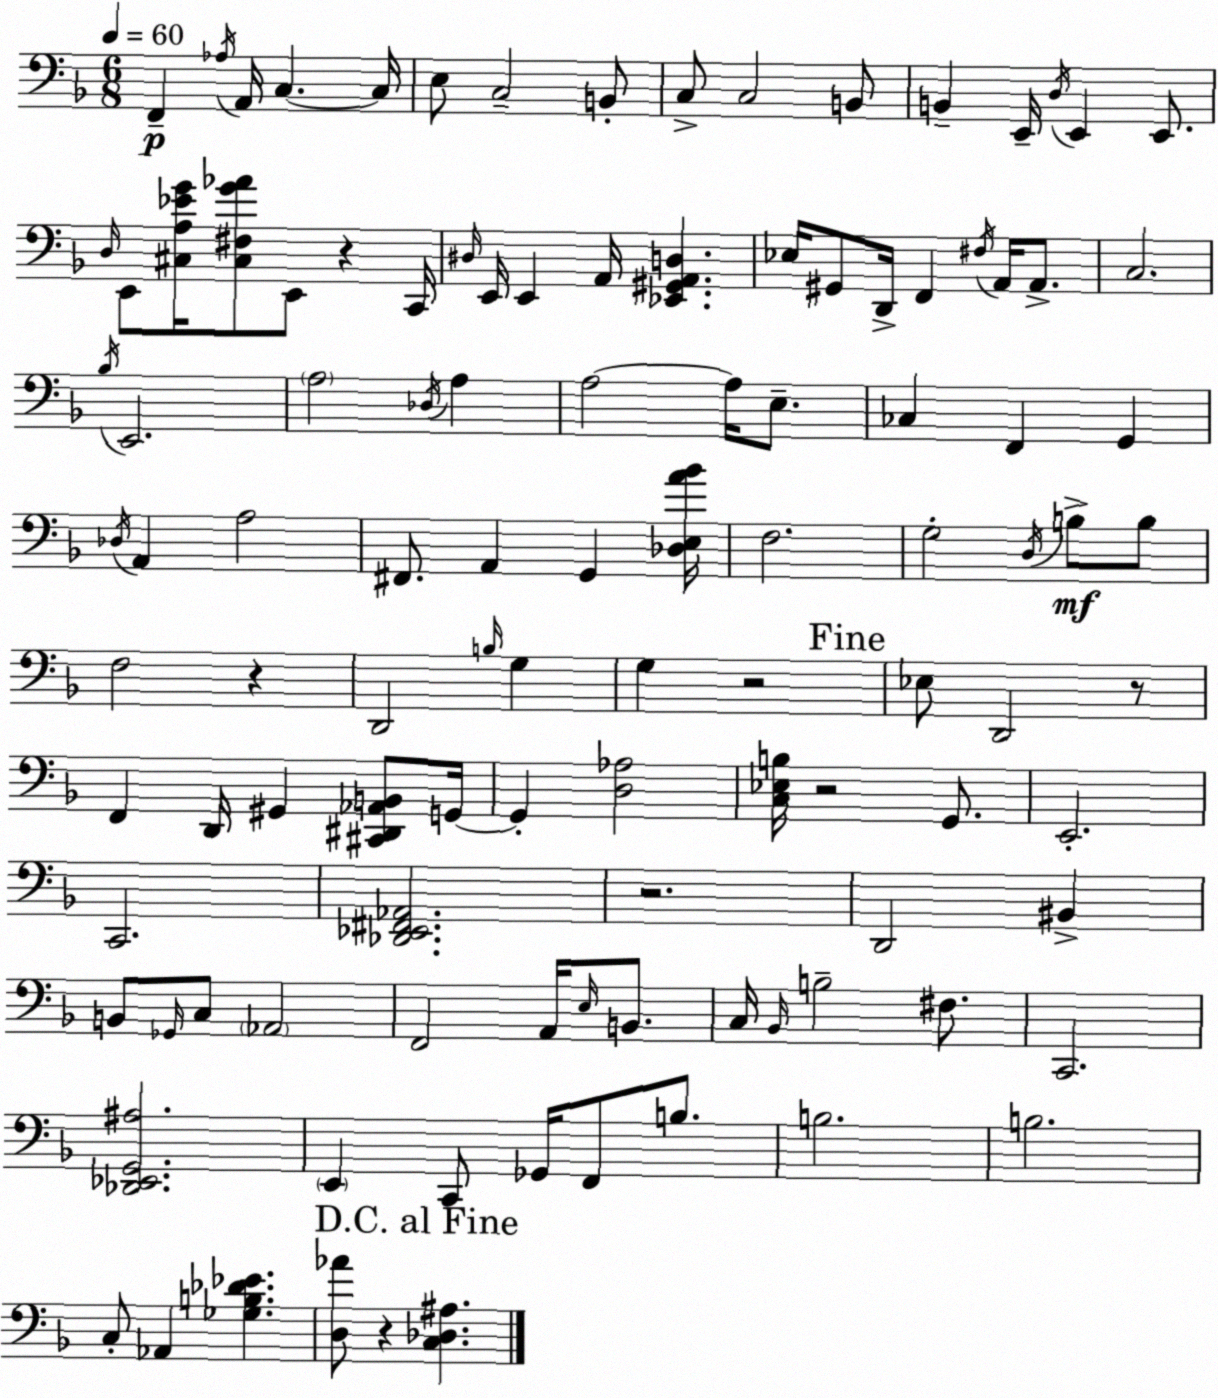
X:1
T:
M:6/8
L:1/8
Q:1/4=60
K:Dm clef=bass
!p!!tenuto!F,,2 {/_A,/2} =A,,/2 C,3- C,/2 | E, !tenuto!C,4 .=B,, | !accent!C, C,4 =B,, | !tenuto!=B,,2 !tenuto!E,,/2 {/D,/2} E,,2 E,,3/2 |
{D,/2} E,, [^C,A,_EG]/2 [^C,^F,G_A] =E,, z2 =C,,/2 | {^D,/2} E,,/2 E,,2 A,,/2 [_E,,^G,,A,,=D,]3 | _E,/2 ^G,, !accent!D,,/2 F,,2 {/^F,/2} A,,/2 !accent!A,,3/2 | C,6 |
{/B,/2} E,,6 | A,4 {/_D,/2} A,2 | A,4- A,/2 !tenuto!E,3/2 | _C,2 F,,2 G,,2 |
{/_D,/2} A,,2 A,4 | ^F,,3/2 A,,2 G,,2 [_D,E,AB]/2 | F,6 | .G,4 {/D,/2} !mf!!accent!=B, =B, |
F,4 z2 | D,,4 {=B,/2} G,2 | G,2 z4 "^Fine"| _E, D,,4 z |
F,,2 D,,/2 ^G,,2 [^C,,^D,,_A,,=B,,] =G,,/2- | .G,,2 [D,_A,]4 | [C,_E,=B,]/2 z4 G,,3/2 | .E,,6 |
C,,6 | [_D,,_E,,^F,,_A,,]6 | z6 | D,,4 !accent!^B,,2 |
=B,, {_G,,/2} C, _A,,4 | F,,4 A,,/2 {E,/2} =B,,3/2 | C,/2 {B,,/2} !tenuto!=B,4 ^F,3/2 | C,,6 |
[_D,,_E,,G,,^A,]6 | E,,2 C,, _G,,/2 F,, =B,3/2 | =B,6 | =B,6 |
.C, _A,,2 [_G,=B,_D_E]3 | [D,_A] z2 [C,_D,^A,]3 "^D.C. al Fine"|]